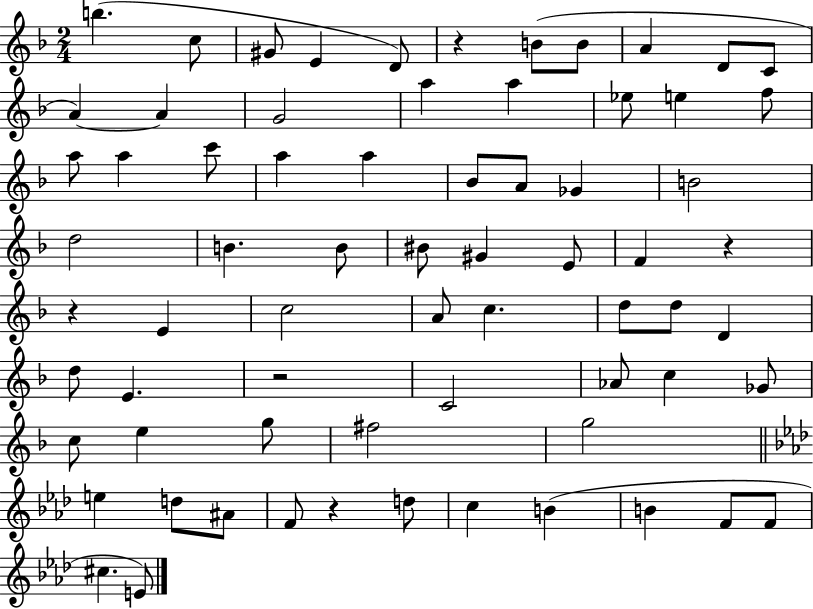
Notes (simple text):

B5/q. C5/e G#4/e E4/q D4/e R/q B4/e B4/e A4/q D4/e C4/e A4/q A4/q G4/h A5/q A5/q Eb5/e E5/q F5/e A5/e A5/q C6/e A5/q A5/q Bb4/e A4/e Gb4/q B4/h D5/h B4/q. B4/e B#4/e G#4/q E4/e F4/q R/q R/q E4/q C5/h A4/e C5/q. D5/e D5/e D4/q D5/e E4/q. R/h C4/h Ab4/e C5/q Gb4/e C5/e E5/q G5/e F#5/h G5/h E5/q D5/e A#4/e F4/e R/q D5/e C5/q B4/q B4/q F4/e F4/e C#5/q. E4/e